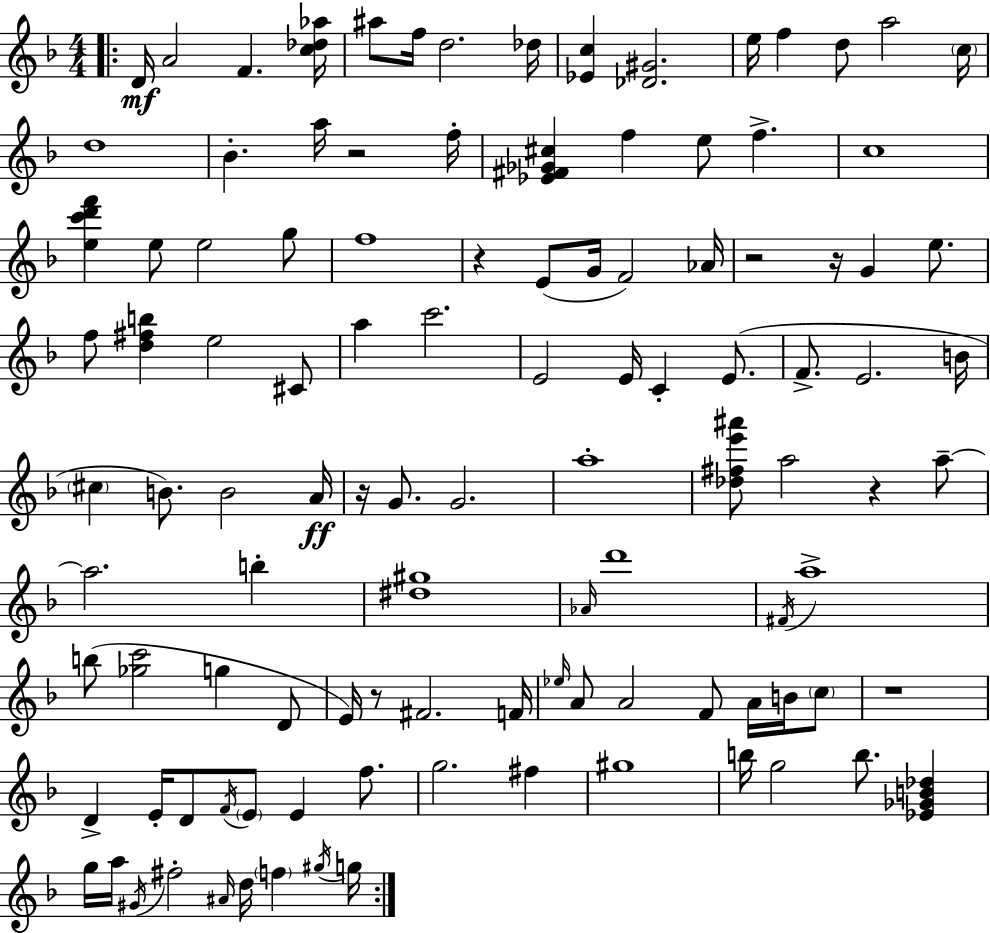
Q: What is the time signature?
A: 4/4